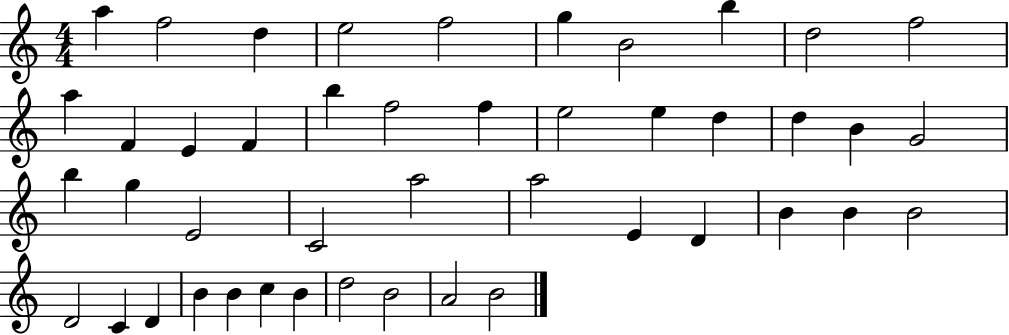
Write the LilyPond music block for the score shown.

{
  \clef treble
  \numericTimeSignature
  \time 4/4
  \key c \major
  a''4 f''2 d''4 | e''2 f''2 | g''4 b'2 b''4 | d''2 f''2 | \break a''4 f'4 e'4 f'4 | b''4 f''2 f''4 | e''2 e''4 d''4 | d''4 b'4 g'2 | \break b''4 g''4 e'2 | c'2 a''2 | a''2 e'4 d'4 | b'4 b'4 b'2 | \break d'2 c'4 d'4 | b'4 b'4 c''4 b'4 | d''2 b'2 | a'2 b'2 | \break \bar "|."
}